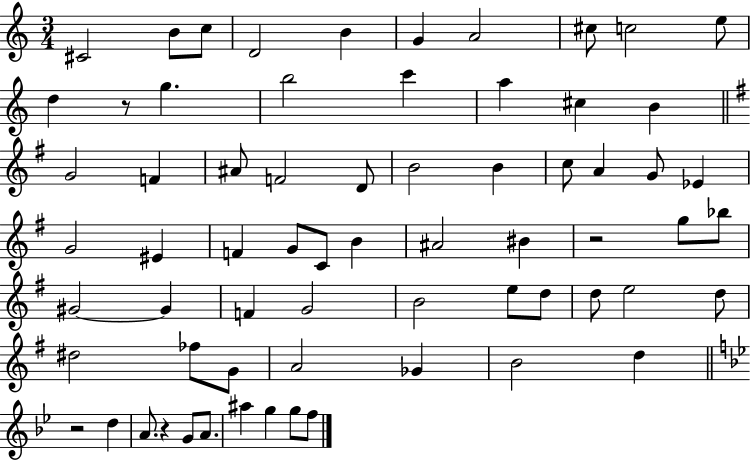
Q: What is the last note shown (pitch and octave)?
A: F5